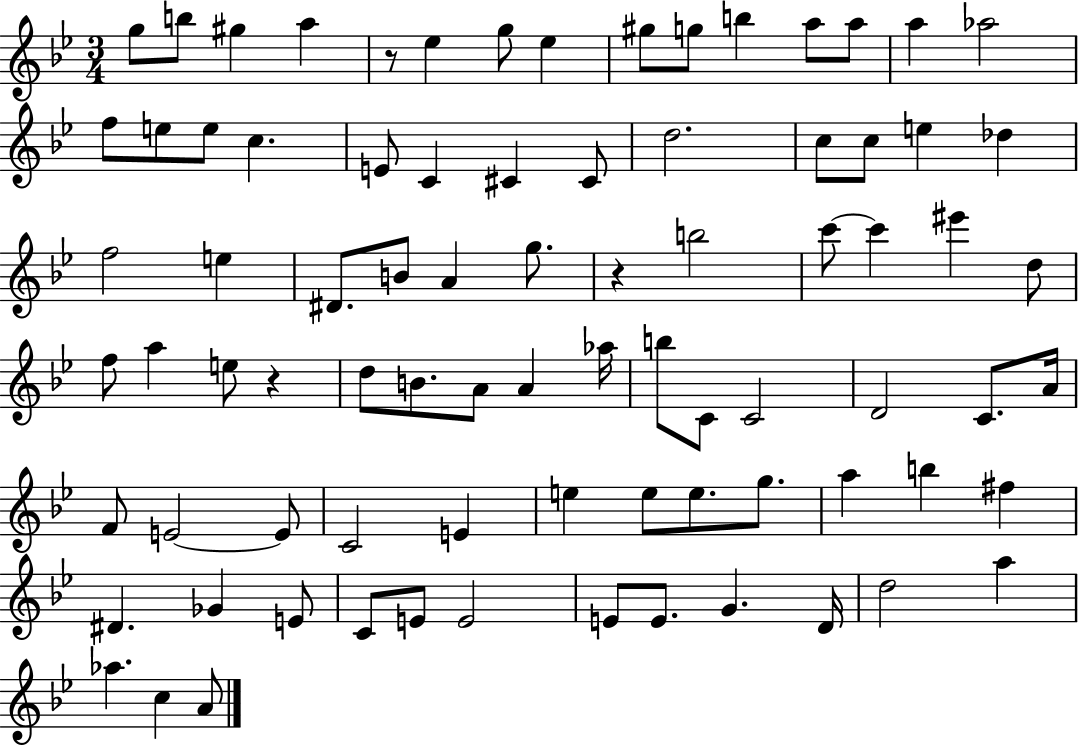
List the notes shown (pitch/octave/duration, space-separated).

G5/e B5/e G#5/q A5/q R/e Eb5/q G5/e Eb5/q G#5/e G5/e B5/q A5/e A5/e A5/q Ab5/h F5/e E5/e E5/e C5/q. E4/e C4/q C#4/q C#4/e D5/h. C5/e C5/e E5/q Db5/q F5/h E5/q D#4/e. B4/e A4/q G5/e. R/q B5/h C6/e C6/q E#6/q D5/e F5/e A5/q E5/e R/q D5/e B4/e. A4/e A4/q Ab5/s B5/e C4/e C4/h D4/h C4/e. A4/s F4/e E4/h E4/e C4/h E4/q E5/q E5/e E5/e. G5/e. A5/q B5/q F#5/q D#4/q. Gb4/q E4/e C4/e E4/e E4/h E4/e E4/e. G4/q. D4/s D5/h A5/q Ab5/q. C5/q A4/e